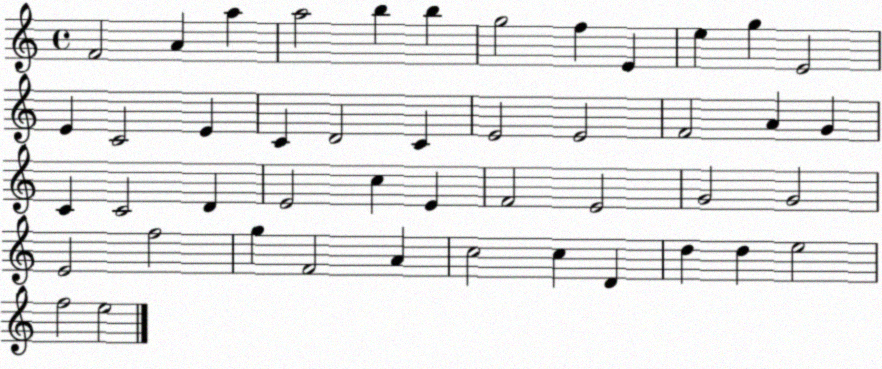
X:1
T:
M:C
L:1/8
K:C
F4 A2 a2 | a4 b2 b2 | g4 f2 E2 | e2 g2 E4 |
E2 C4 E2 | C2 D4 C2 | E4 E4 | F4 A2 G2 |
C2 C4 D2 | E4 c2 E2 | F4 E4 | G4 G4 |
E4 f4 | g2 F4 A2 | c4 c2 D2 | d2 d2 e4 |
f4 e4 |]